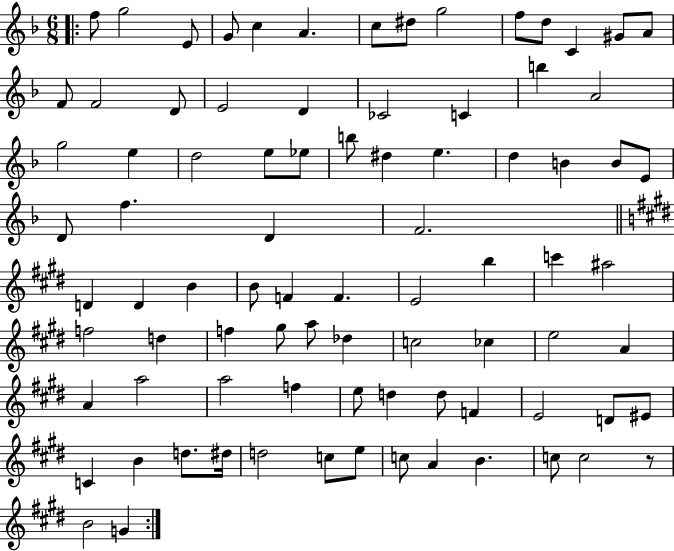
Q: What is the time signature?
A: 6/8